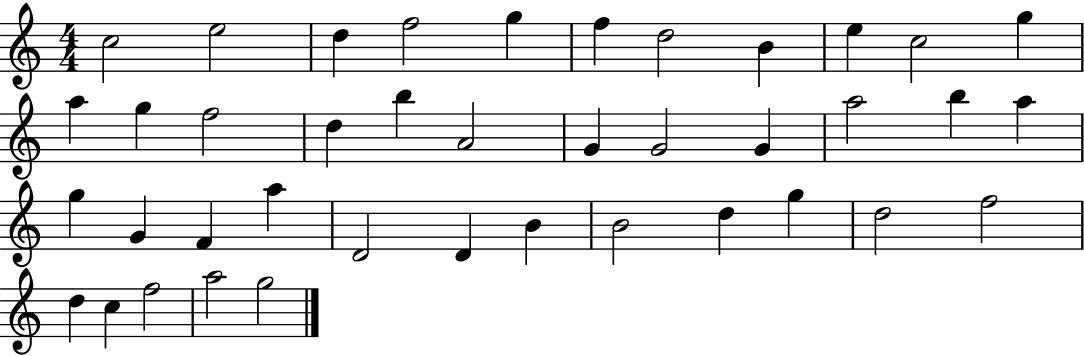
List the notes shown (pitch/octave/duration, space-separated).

C5/h E5/h D5/q F5/h G5/q F5/q D5/h B4/q E5/q C5/h G5/q A5/q G5/q F5/h D5/q B5/q A4/h G4/q G4/h G4/q A5/h B5/q A5/q G5/q G4/q F4/q A5/q D4/h D4/q B4/q B4/h D5/q G5/q D5/h F5/h D5/q C5/q F5/h A5/h G5/h